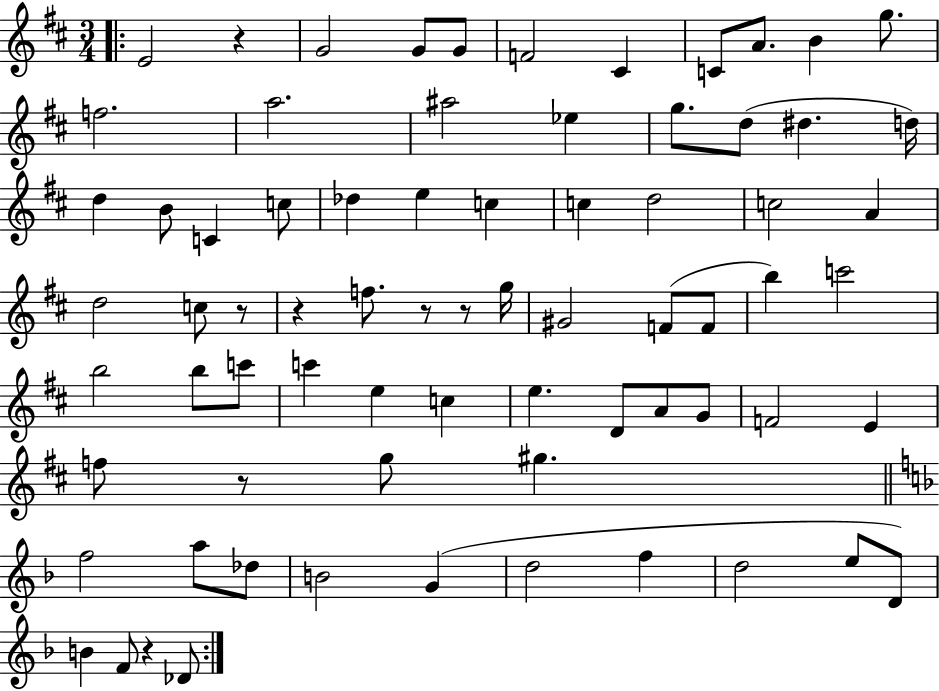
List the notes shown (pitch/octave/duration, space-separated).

E4/h R/q G4/h G4/e G4/e F4/h C#4/q C4/e A4/e. B4/q G5/e. F5/h. A5/h. A#5/h Eb5/q G5/e. D5/e D#5/q. D5/s D5/q B4/e C4/q C5/e Db5/q E5/q C5/q C5/q D5/h C5/h A4/q D5/h C5/e R/e R/q F5/e. R/e R/e G5/s G#4/h F4/e F4/e B5/q C6/h B5/h B5/e C6/e C6/q E5/q C5/q E5/q. D4/e A4/e G4/e F4/h E4/q F5/e R/e G5/e G#5/q. F5/h A5/e Db5/e B4/h G4/q D5/h F5/q D5/h E5/e D4/e B4/q F4/e R/q Db4/e